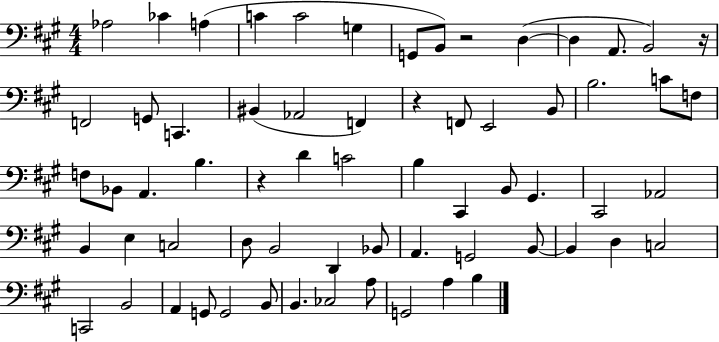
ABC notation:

X:1
T:
M:4/4
L:1/8
K:A clef=bass
_A,4 _C2 (=A,2 | =C2 =C4 =G,2 | =G,, B,,) z4 (D,2- | D,2 A,,3/2 B,,4) z/2 |
=F,,4 =G,, =C,,3 | (^B,,2 _A,,4 =F,,2) | z2 =F,, E,,4 B,, | B,6 =C =F, |
=F, _B,, A,,3 =B,3 | z2 D2 =C4 | B,2 C,,2 B,, G,,3 | C,,4 _A,,4 |
B,,2 E,2 =C,4 | D, B,,4 D,,2 _B,, | A,,3 =G,,4 B,,- | B,,2 D,2 =C,4 |
=C,,4 B,,4 | A,,2 =G,, =G,,4 B,, | B,,3 _C,4 A, | =G,,4 A,2 B,2 |]